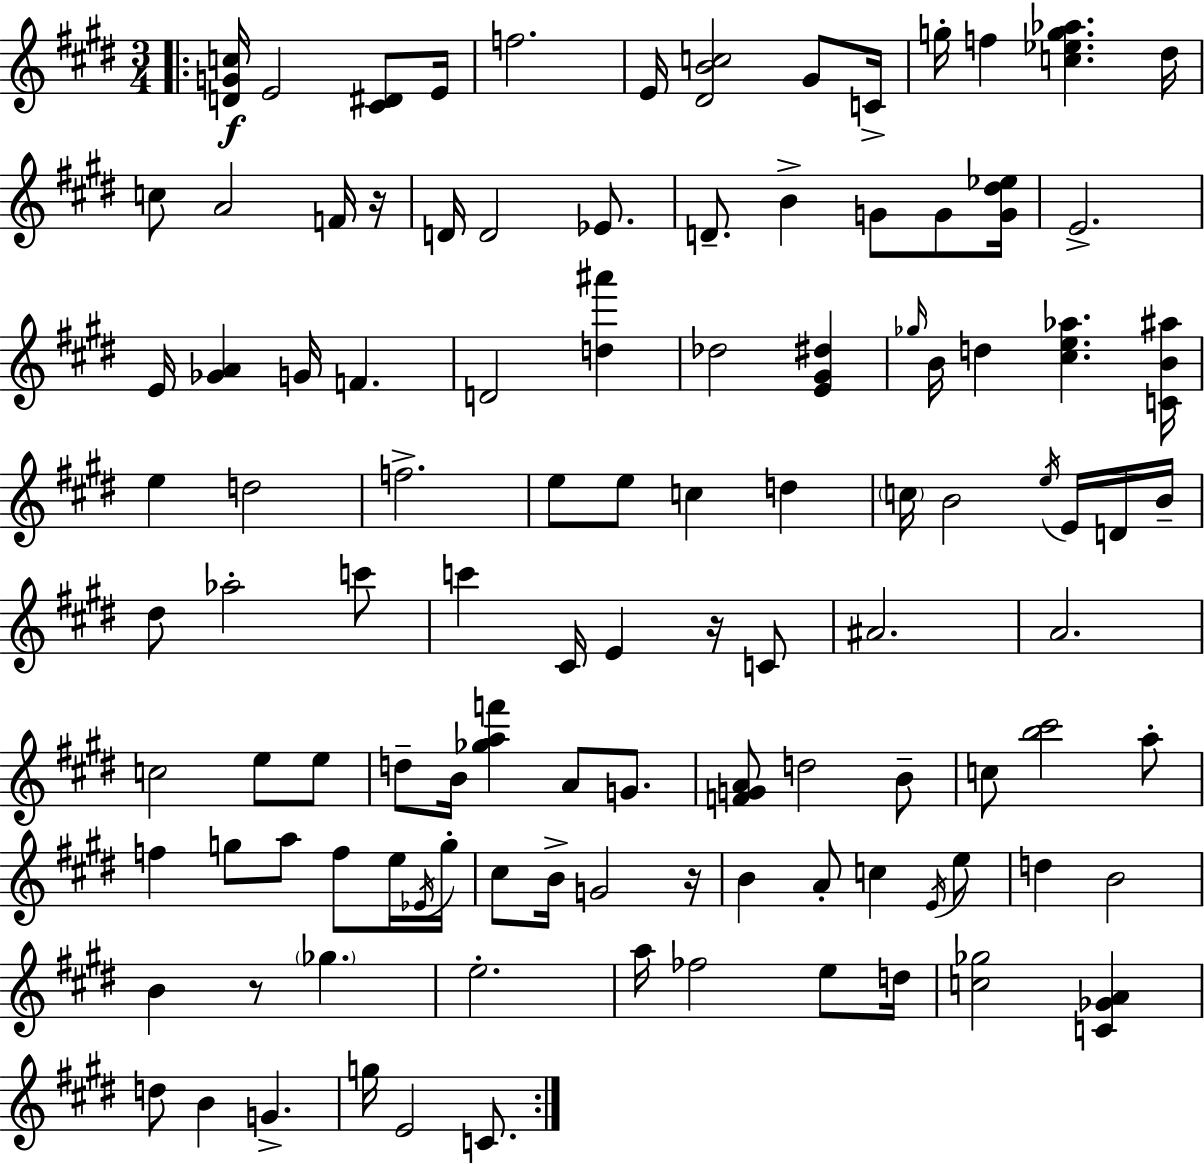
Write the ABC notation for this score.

X:1
T:
M:3/4
L:1/8
K:E
|: !f![=D=G=c]/2 E4 [^C^D] E/2 | =f6 | E/2 [DB=c]4 G !accent!=C/2 | .=g/2 =f2 [=c_e=g_a]3 d/2 |
=c A4 =F/2 z/2 | =D/2 =D4 _E3/2 | !tenuto!=D3/2 !accent!B2 =G =G [=G^d_e]/2 | !accent!E6 |
E/2 [_GA]2 =G/2 =F3 | =D4 [=d^a']2 | _d4 [EG^d]2 | {_g/2} B/2 =d2 [ce_a]3 [=CB^a]/2 |
e2 =d4 | !accent!=f6 | e e =c2 =d2 | =c/2 B4 {/e/2} E/2 =D/2 !tenuto!B/2 |
d ._a4 =c' | =c'2 ^C/2 E2 z/2 =C | ^A6 | A6 |
=c4 e e | !tenuto!=d B/2 [_ga=f']2 A =G3/2 | [=F=GA] =d4 !tenuto!B | =c [b^c']4 .a |
=f2 =g a =f e/2 {/_E/2} .=g/2 | c !accent!B/2 =G4 z/2 | B2 .A =c2 {/E/2} e | =d2 B4 |
B2 z _g3 | .e6 | a/2 _f4 e =d/2 | [=c_g]4 [=C_GA]2 |
=d B2 !accent!=G3 | =g/2 E4 =C3/2 :|